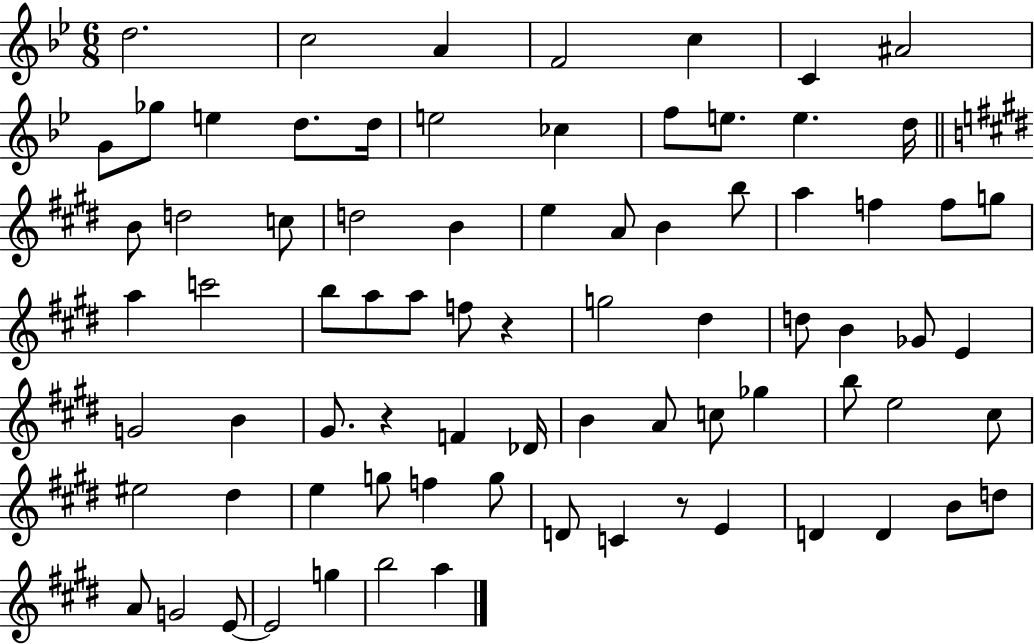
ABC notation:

X:1
T:
M:6/8
L:1/8
K:Bb
d6 | c4 A2 | F4 c2 | C2 ^A4 |
G _g =e2 d3/2 d/2 | =e4 _c2 | f =e3/2 =e3 d/2 ||
K:E
B =d4 =c | =d4 B2 | e2 A B2 b | a2 =f2 =f =g |
a2 =c'4 | b a a =f z2 | =g4 d2 | =d B2 _G E2 |
=G4 B2 | G3/2 z2 =F2 _D/2 | B2 A =c _g2 | b e4 c |
^e4 d2 | e2 =g =f2 =g | =D =C2 z E2 | =D2 =D2 B =d |
A =G4 E- | E4 =g2 | b4 a2 |]